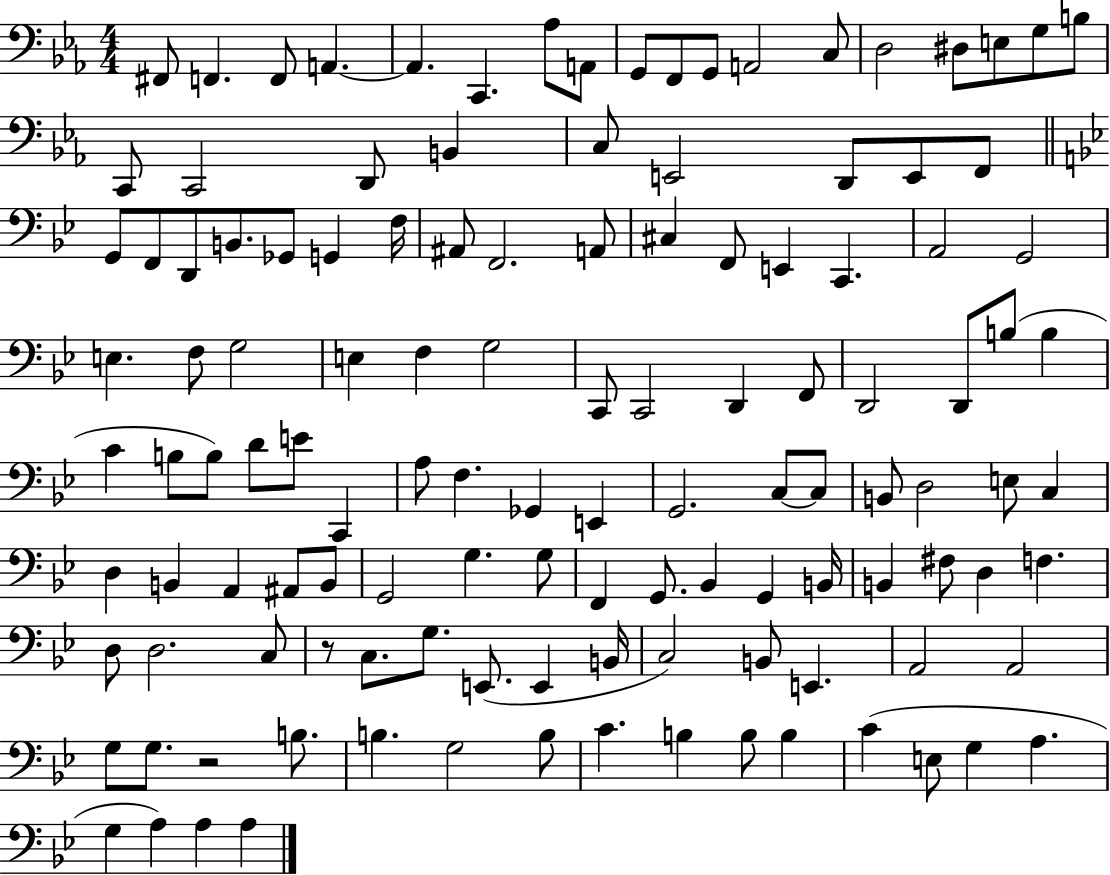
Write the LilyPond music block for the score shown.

{
  \clef bass
  \numericTimeSignature
  \time 4/4
  \key ees \major
  fis,8 f,4. f,8 a,4.~ | a,4. c,4. aes8 a,8 | g,8 f,8 g,8 a,2 c8 | d2 dis8 e8 g8 b8 | \break c,8 c,2 d,8 b,4 | c8 e,2 d,8 e,8 f,8 | \bar "||" \break \key bes \major g,8 f,8 d,8 b,8. ges,8 g,4 f16 | ais,8 f,2. a,8 | cis4 f,8 e,4 c,4. | a,2 g,2 | \break e4. f8 g2 | e4 f4 g2 | c,8 c,2 d,4 f,8 | d,2 d,8 b8( b4 | \break c'4 b8 b8) d'8 e'8 c,4 | a8 f4. ges,4 e,4 | g,2. c8~ c8 | b,8 d2 e8 c4 | \break d4 b,4 a,4 ais,8 b,8 | g,2 g4. g8 | f,4 g,8. bes,4 g,4 b,16 | b,4 fis8 d4 f4. | \break d8 d2. c8 | r8 c8. g8. e,8.( e,4 b,16 | c2) b,8 e,4. | a,2 a,2 | \break g8 g8. r2 b8. | b4. g2 b8 | c'4. b4 b8 b4 | c'4( e8 g4 a4. | \break g4 a4) a4 a4 | \bar "|."
}